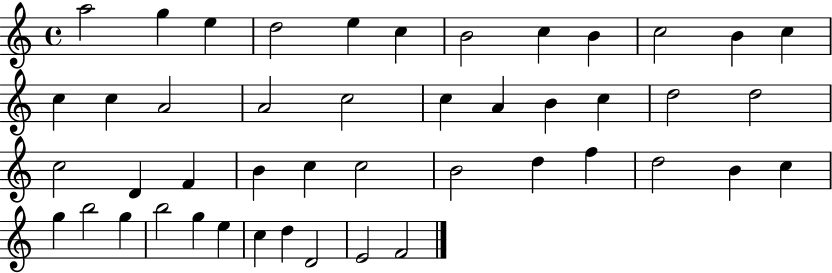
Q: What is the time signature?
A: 4/4